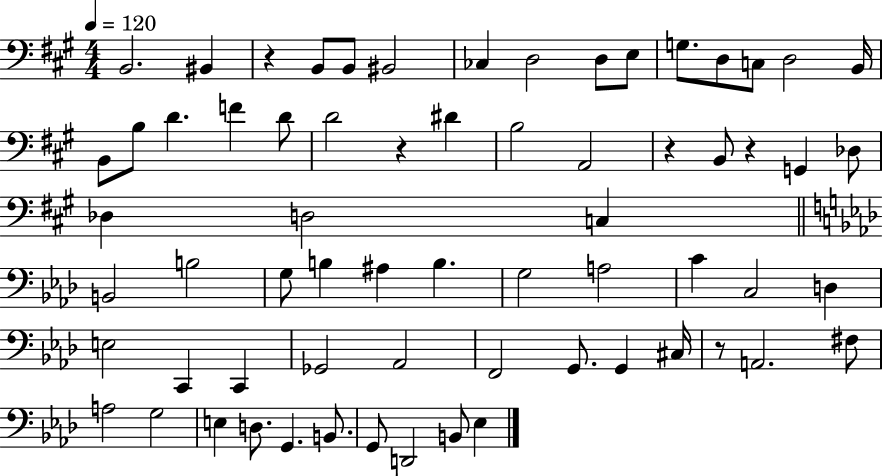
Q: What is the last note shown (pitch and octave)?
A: Eb3